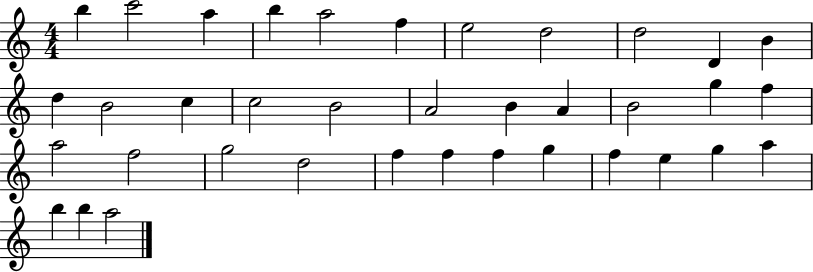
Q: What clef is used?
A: treble